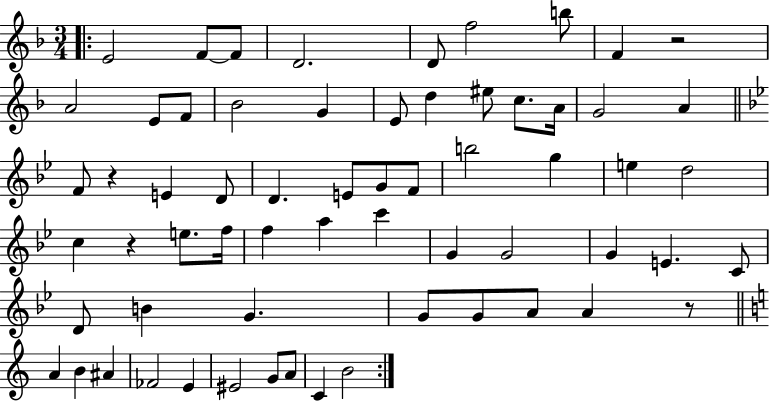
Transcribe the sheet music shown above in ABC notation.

X:1
T:
M:3/4
L:1/8
K:F
|: E4 F- F | D6 | D f4 =b | F2 z4 |
A4 E F | B4 G2 | E d2 ^e c3/2 A/2 | G4 A2 ||
K:Bb
F z2 =E2 D | D3 =E G F | =b4 g2 | =e2 d4 |
c2 z2 =e3/2 f/2 | f2 a2 c'2 | G2 G4 | G2 =E3 C |
D =B2 G3 | G G A A2 z ||
K:C
A2 B2 ^A2 | _F4 E2 | ^E4 G A | C2 B4 :|